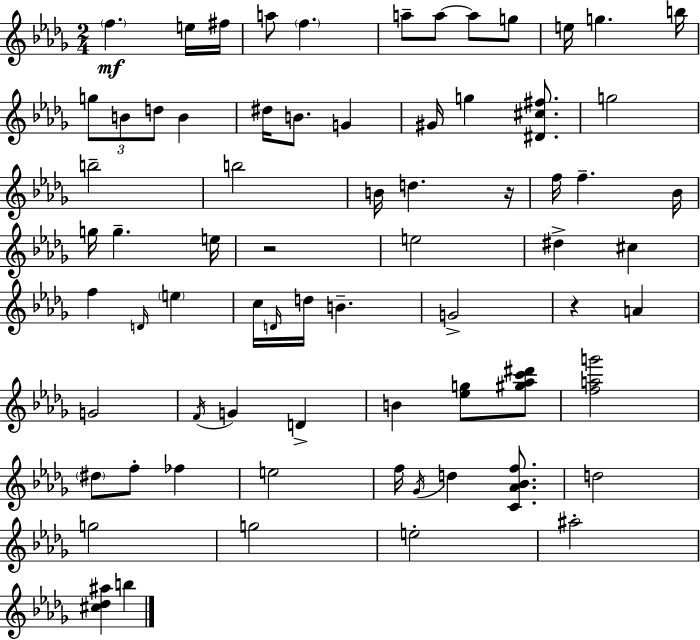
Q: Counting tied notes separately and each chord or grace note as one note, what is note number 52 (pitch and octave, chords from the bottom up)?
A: [G#5,Ab5,C6,D#6]